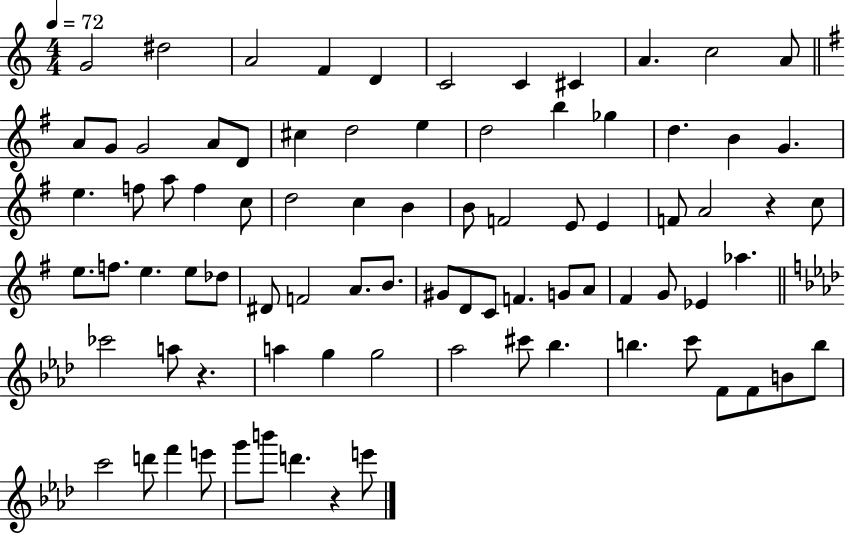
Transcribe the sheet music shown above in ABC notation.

X:1
T:
M:4/4
L:1/8
Q:1/4=72
K:C
G4 ^d4 | A4 F2 D2 | C4 C2 ^C2 | A3 c4 A ||
K:G
A G G4 A D | ^c2 d4 e2 | d4 b2 _g2 | d3 B2 G3 |
e3 =f a =f2 c | d4 c2 B2 | B =F4 E E2 | =F A4 z2 c |
e3/2 =f3/2 e3 e _d | ^D =F4 A3/2 B3/2 | ^G D C =F3 =G A | F2 G _E2 _a3 ||
K:Fm
_c'4 =a z3 | =a2 g2 g4 | a4 ^c' b3 | =b3 c' F F =B =b |
c'4 =d' f'2 =e' | g' =b' =d'3 z2 =e' |]